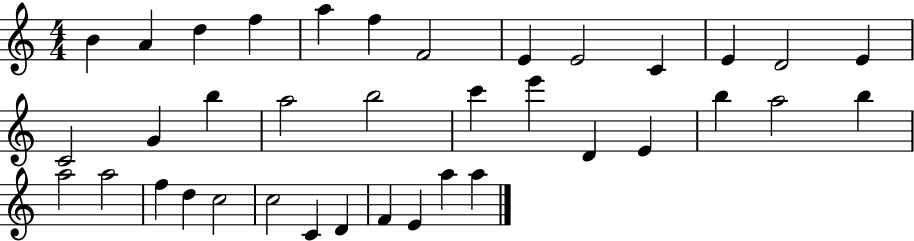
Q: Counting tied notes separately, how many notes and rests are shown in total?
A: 37